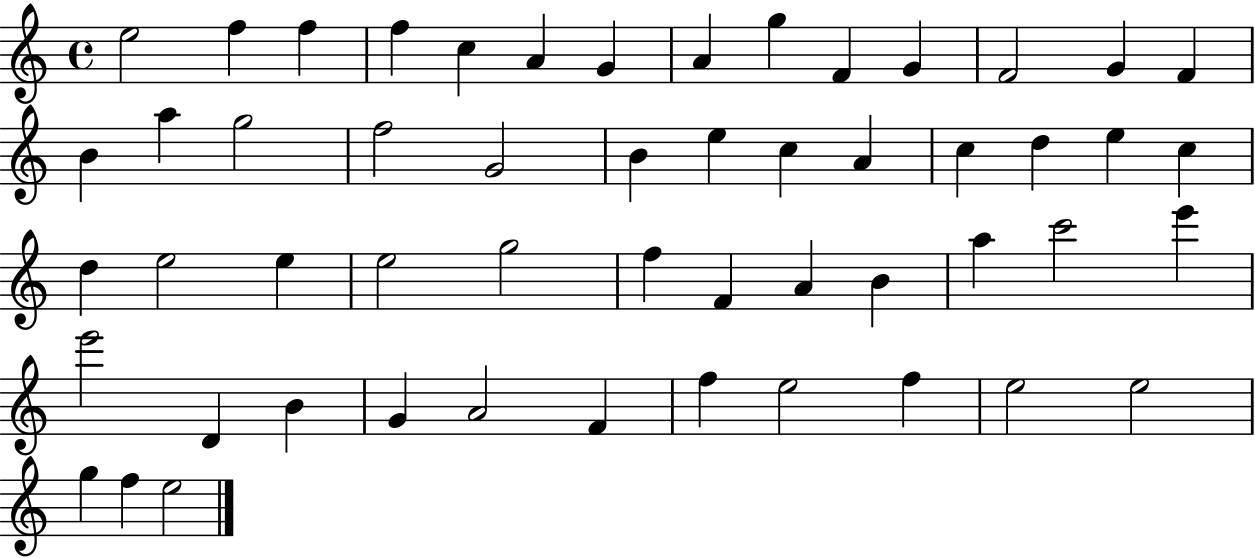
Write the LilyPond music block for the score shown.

{
  \clef treble
  \time 4/4
  \defaultTimeSignature
  \key c \major
  e''2 f''4 f''4 | f''4 c''4 a'4 g'4 | a'4 g''4 f'4 g'4 | f'2 g'4 f'4 | \break b'4 a''4 g''2 | f''2 g'2 | b'4 e''4 c''4 a'4 | c''4 d''4 e''4 c''4 | \break d''4 e''2 e''4 | e''2 g''2 | f''4 f'4 a'4 b'4 | a''4 c'''2 e'''4 | \break e'''2 d'4 b'4 | g'4 a'2 f'4 | f''4 e''2 f''4 | e''2 e''2 | \break g''4 f''4 e''2 | \bar "|."
}